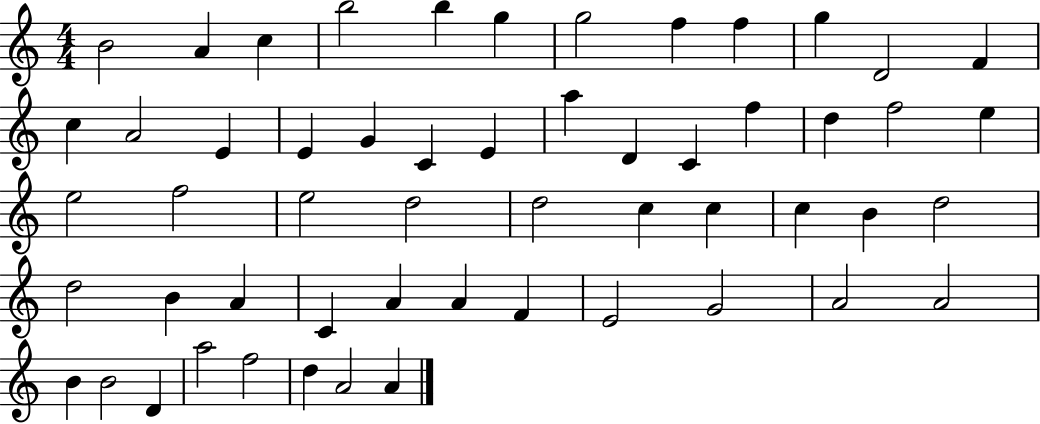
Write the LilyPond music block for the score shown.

{
  \clef treble
  \numericTimeSignature
  \time 4/4
  \key c \major
  b'2 a'4 c''4 | b''2 b''4 g''4 | g''2 f''4 f''4 | g''4 d'2 f'4 | \break c''4 a'2 e'4 | e'4 g'4 c'4 e'4 | a''4 d'4 c'4 f''4 | d''4 f''2 e''4 | \break e''2 f''2 | e''2 d''2 | d''2 c''4 c''4 | c''4 b'4 d''2 | \break d''2 b'4 a'4 | c'4 a'4 a'4 f'4 | e'2 g'2 | a'2 a'2 | \break b'4 b'2 d'4 | a''2 f''2 | d''4 a'2 a'4 | \bar "|."
}